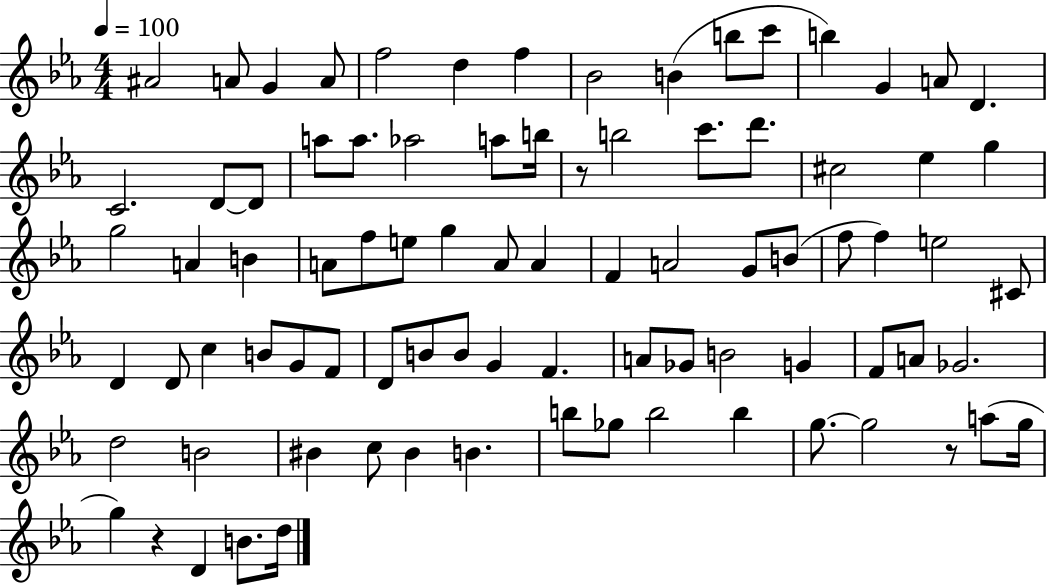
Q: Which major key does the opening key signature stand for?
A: Eb major